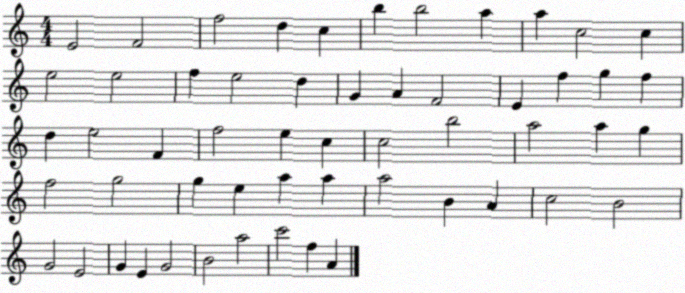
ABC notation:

X:1
T:
M:4/4
L:1/8
K:C
E4 F4 | f4 d2 c2 | b2 b4 a2 | a2 c4 c2 |
e4 e4 | f2 e4 d2 | G2 A2 F4 | E2 f2 g2 f2 |
d2 e4 F2 | f4 e2 c2 | c4 b4 | a4 a2 g2 |
f4 g4 | g2 e2 a2 a2 | a4 B2 A2 | c4 B4 |
G4 E4 | G2 E2 G4 | B4 a4 | c'4 f2 A2 |]